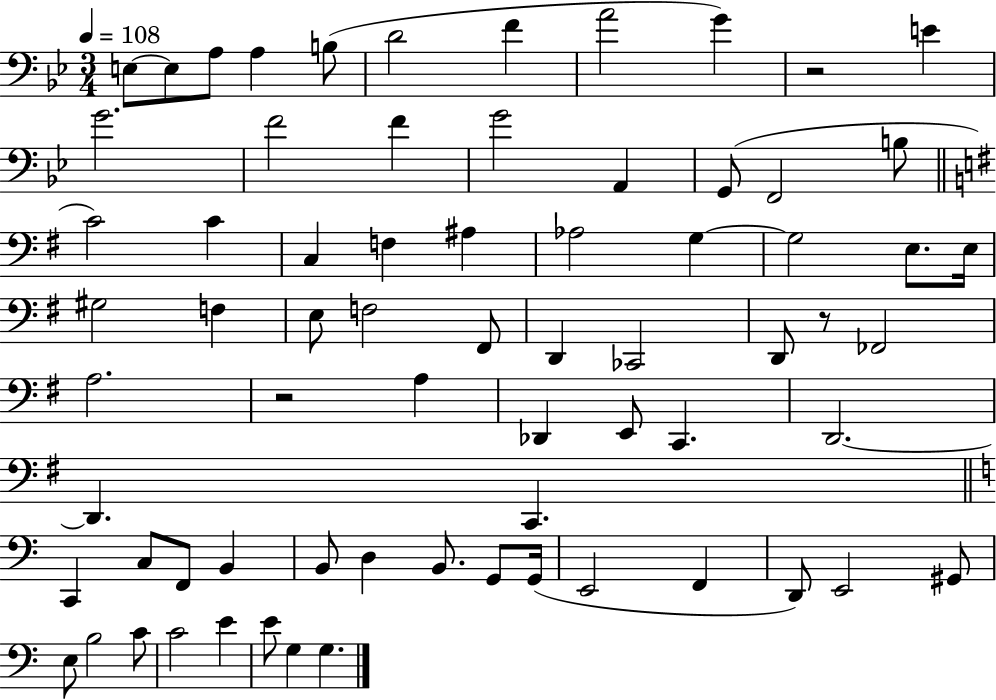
X:1
T:
M:3/4
L:1/8
Q:1/4=108
K:Bb clef=bass
=E,- =E, A, A,2 (=B, | D4 F2 | A4 G2) | z4 =E2 |
G6 | F4 F2 | G4 A,,2 | (G,, F,,4 =B, ||
K:G clef=bass
C4) C2 | C,2 =F,2 ^A,2 | _A,4 G,2- | G,4 E,3/2 E,/2 |
^G,4 =F,2 | E, =F,4 ^F,, | D,,2 _C,,4 | D,, z _F,,4 |
A,6 | z4 A,2 | _D,,2 E,, C,,3 | D,,6- |
D,,3 C,,3 ||
K:Am clef=bass
C,,2 C, F,, B,,2 | B,, D,2 B,,3/2 G,, (G,,/2 | E,,4 F,,2 | D,,) E,,4 ^G,, |
E, B,4 C | C4 E2 | E G,2 G,3 |]